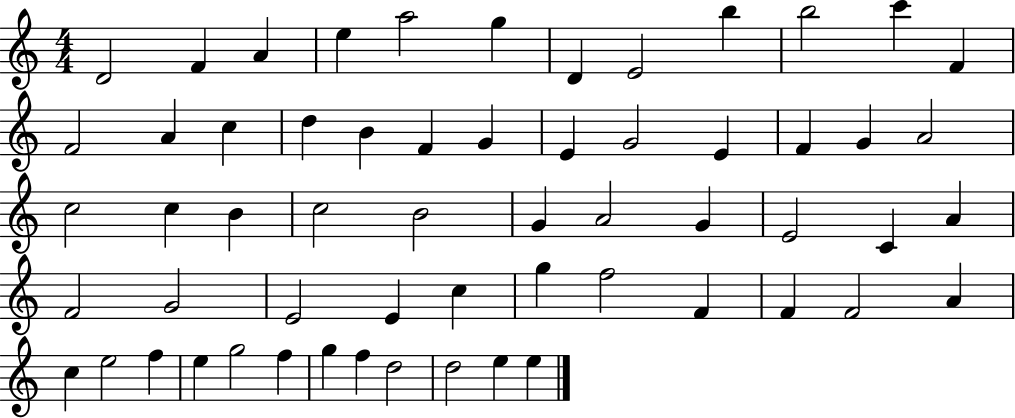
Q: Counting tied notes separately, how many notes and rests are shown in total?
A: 59